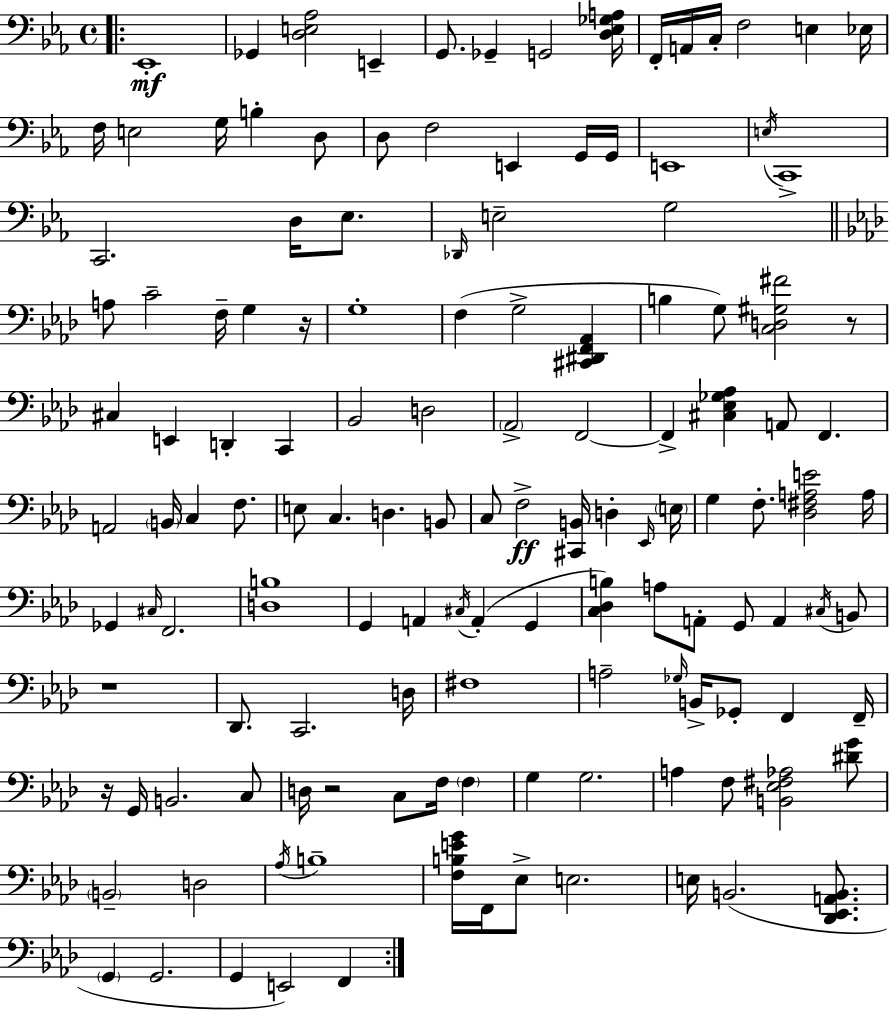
{
  \clef bass
  \time 4/4
  \defaultTimeSignature
  \key c \minor
  \repeat volta 2 { \bar ".|:" ees,1-.\mf | ges,4 <d e aes>2 e,4-- | g,8. ges,4-- g,2 <d ees ges a>16 | f,16-. a,16 c16-. f2 e4 ees16 | \break f16 e2 g16 b4-. d8 | d8 f2 e,4 g,16 g,16 | e,1 | \acciaccatura { e16 } c,1-> | \break c,2. d16 ees8. | \grace { des,16 } e2-- g2 | \bar "||" \break \key f \minor a8 c'2-- f16-- g4 r16 | g1-. | f4( g2-> <cis, dis, f, aes,>4 | b4 g8) <c d gis fis'>2 r8 | \break cis4 e,4 d,4-. c,4 | bes,2 d2 | \parenthesize aes,2-> f,2~ | f,4-> <cis ees ges aes>4 a,8 f,4. | \break a,2 \parenthesize b,16 c4 f8. | e8 c4. d4. b,8 | c8 f2->\ff <cis, b,>16 d4-. \grace { ees,16 } \parenthesize e16 | g4 f8.-. <des fis a e'>2 a16 | \break ges,4 \grace { cis16 } f,2. | <d b>1 | g,4 a,4 \acciaccatura { cis16 } a,4-.( g,4 | <c des b>4) a8 a,8-. g,8 a,4 \acciaccatura { cis16 } b,8 | \break r1 | des,8. c,2. d16 | fis1 | a2-- \grace { ges16 } b,16-> ges,8-. f,4 f,16-- | \break r16 g,16 b,2. c8 | d16 r2 c8 f16 \parenthesize f4 | g4 g2. | a4 f8 <b, ees fis aes>2 <dis' g'>8 | \break \parenthesize b,2-- d2 | \acciaccatura { aes16 } b1-- | <f b e' g'>16 f,16 ees8-> e2. | e16 b,2.( <des, ees, a, b,>8. | \break \parenthesize g,4 g,2. | g,4 e,2) f,4 | }
}